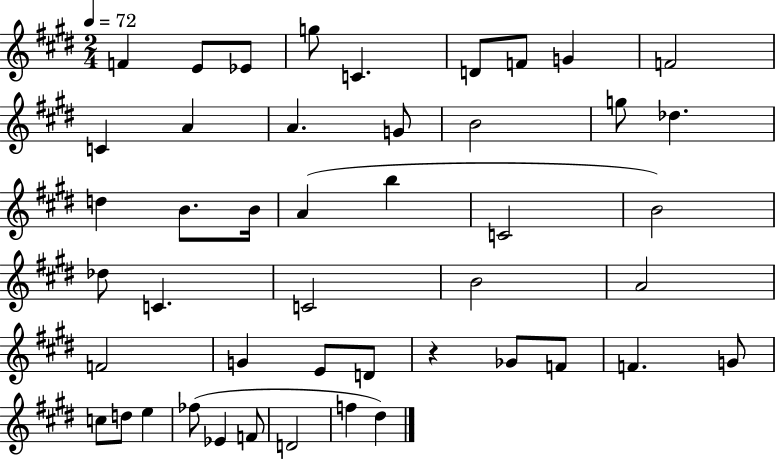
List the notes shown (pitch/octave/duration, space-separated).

F4/q E4/e Eb4/e G5/e C4/q. D4/e F4/e G4/q F4/h C4/q A4/q A4/q. G4/e B4/h G5/e Db5/q. D5/q B4/e. B4/s A4/q B5/q C4/h B4/h Db5/e C4/q. C4/h B4/h A4/h F4/h G4/q E4/e D4/e R/q Gb4/e F4/e F4/q. G4/e C5/e D5/e E5/q Fb5/e Eb4/q F4/e D4/h F5/q D#5/q